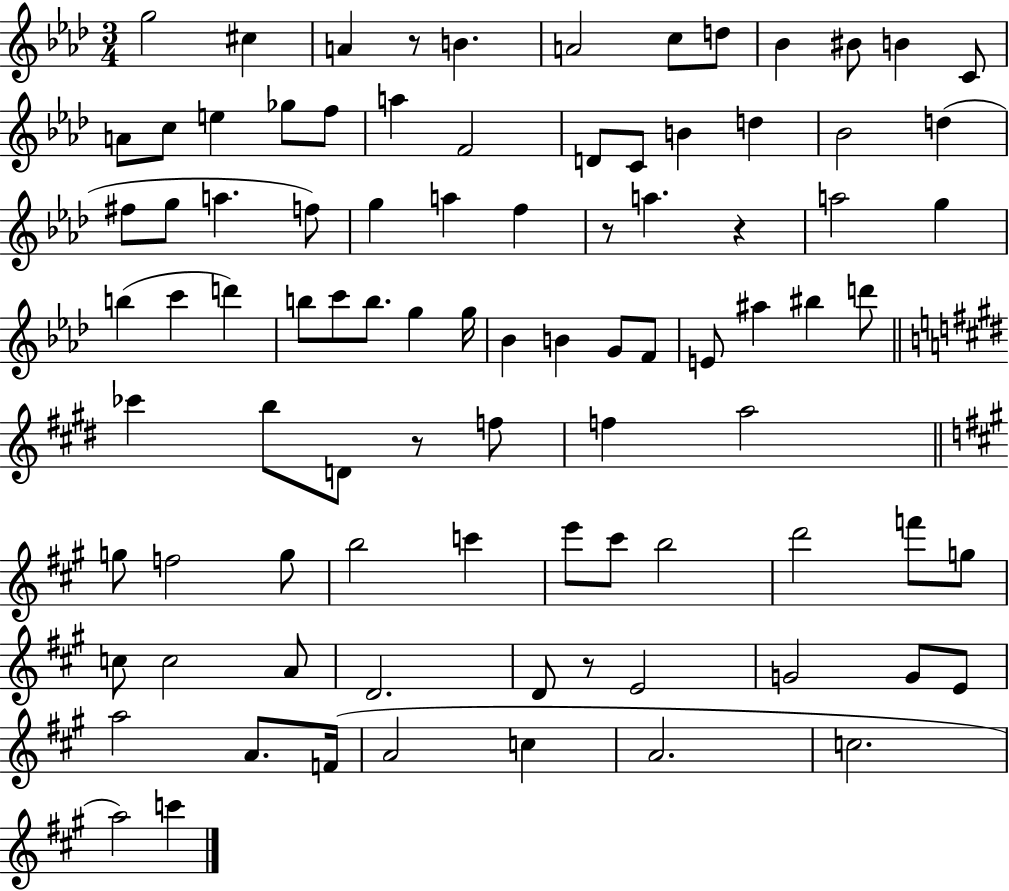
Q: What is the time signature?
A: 3/4